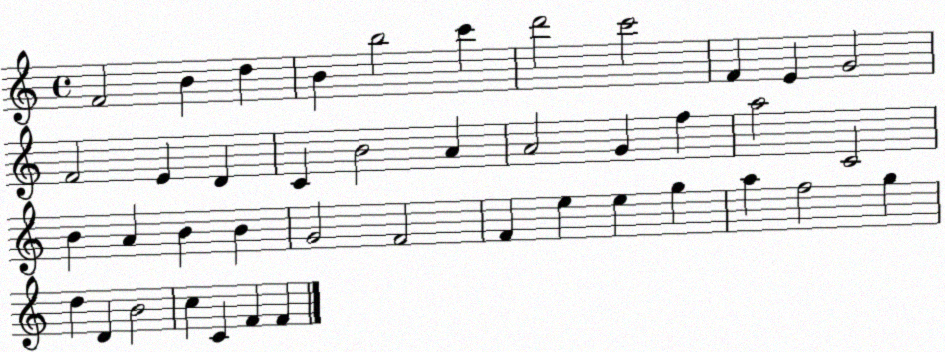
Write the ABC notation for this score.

X:1
T:
M:C
L:1/8
K:C
F4 B2 d2 | B2 b4 c'2 | d'4 c'4 | F2 E2 G4 |
F4 E2 D2 | C2 B4 A2 | A4 G2 f2 | a4 C4 |
B2 A2 B2 B2 | G4 F4 | F2 e2 e2 g2 | a2 f4 g2 |
d2 D2 B4 | c2 C2 F2 F2 |]